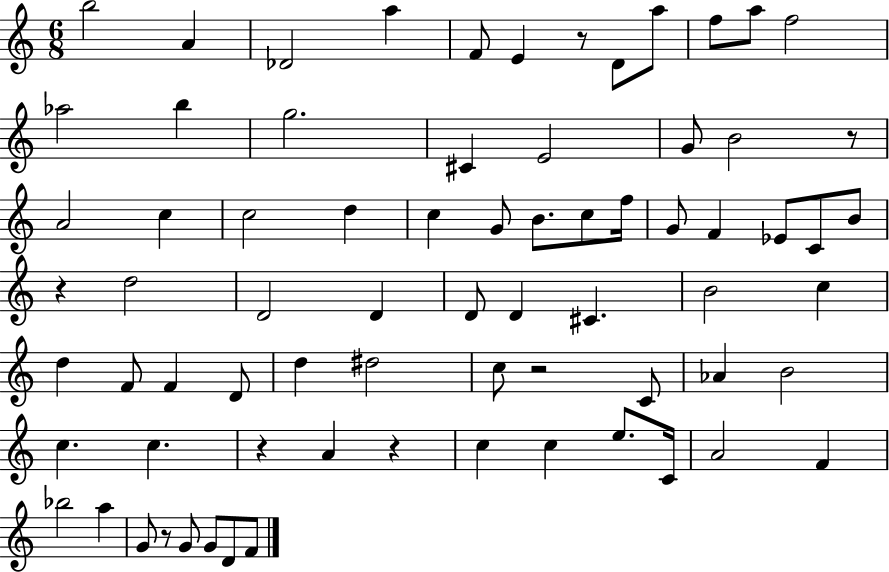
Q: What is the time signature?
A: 6/8